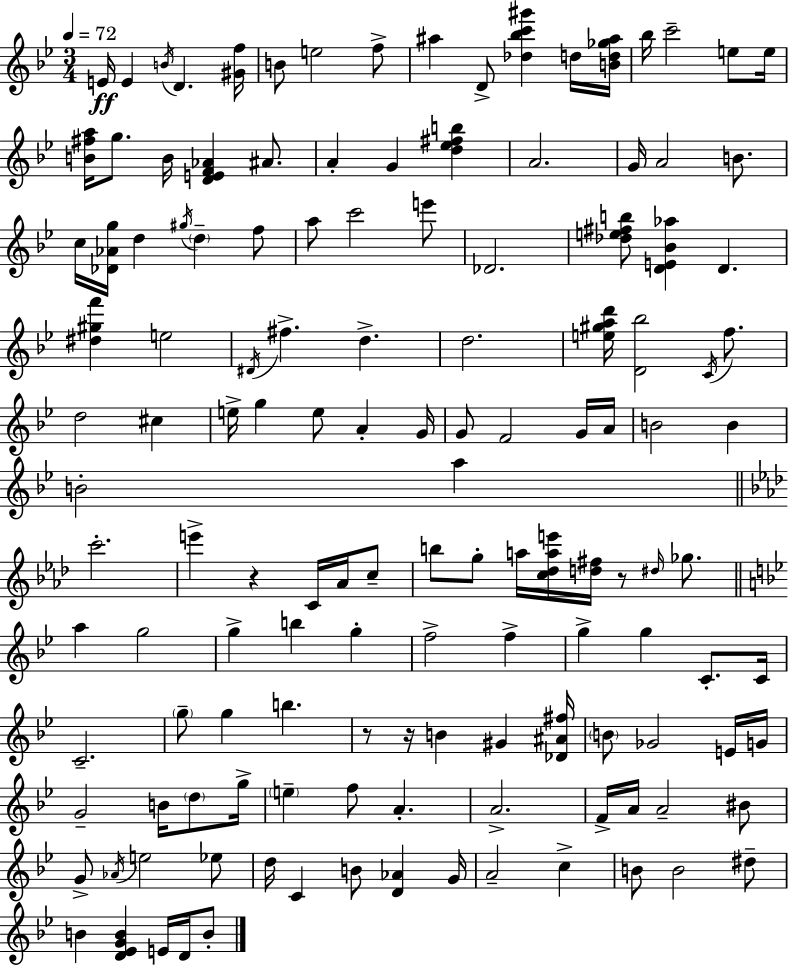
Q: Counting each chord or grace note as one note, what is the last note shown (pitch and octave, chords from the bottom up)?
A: B4